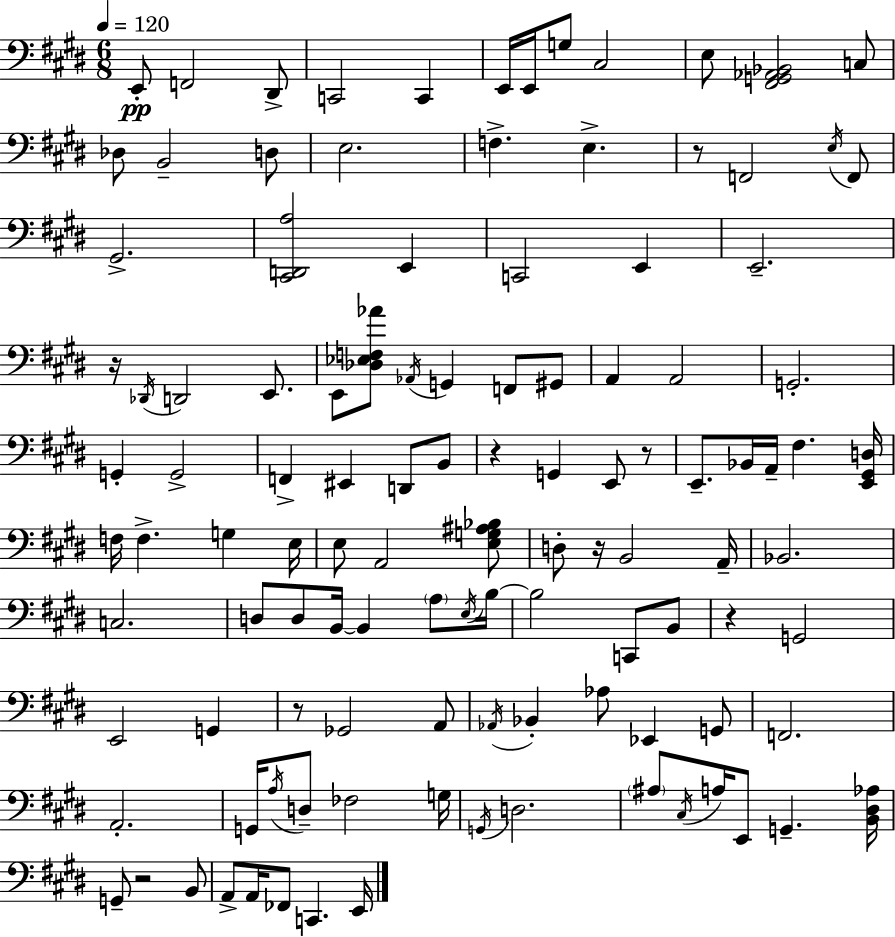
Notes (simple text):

E2/e F2/h D#2/e C2/h C2/q E2/s E2/s G3/e C#3/h E3/e [F#2,G2,Ab2,Bb2]/h C3/e Db3/e B2/h D3/e E3/h. F3/q. E3/q. R/e F2/h {E3/s} F2/e G#2/h. [C#2,D2,A3]/h E2/q C2/h E2/q E2/h. R/s {Db2/s} D2/h E2/e. E2/e [Db3,Eb3,F3,Ab4]/e {Ab2/s} G2/q F2/e G#2/e A2/q A2/h G2/h. G2/q G2/h F2/q E#2/q D2/e B2/e R/q G2/q E2/e R/e E2/e. Bb2/s A2/s F#3/q. [E2,G#2,D3]/s F3/s F3/q. G3/q E3/s E3/e A2/h [E3,G3,A#3,Bb3]/e D3/e R/s B2/h A2/s Bb2/h. C3/h. D3/e D3/e B2/s B2/q A3/e {E3/s} B3/s B3/h C2/e B2/e R/q G2/h E2/h G2/q R/e Gb2/h A2/e {Ab2/s} Bb2/q Ab3/e Eb2/q G2/e F2/h. A2/h. G2/s {A3/s} D3/e Fb3/h G3/s {G2/s} D3/h. A#3/e {C#3/s} A3/s E2/e G2/q. [B2,D#3,Ab3]/s G2/e R/h B2/e A2/e A2/s Fb2/e C2/q. E2/s